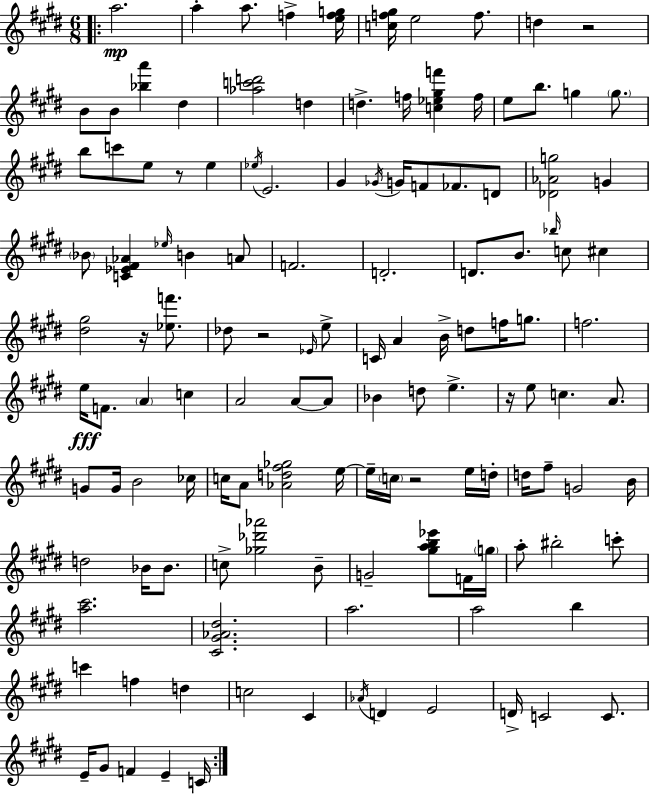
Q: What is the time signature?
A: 6/8